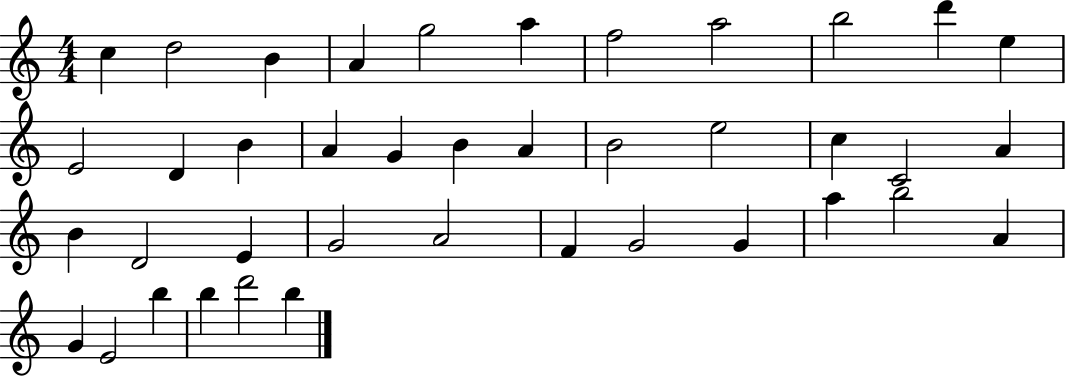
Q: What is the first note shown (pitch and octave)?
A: C5